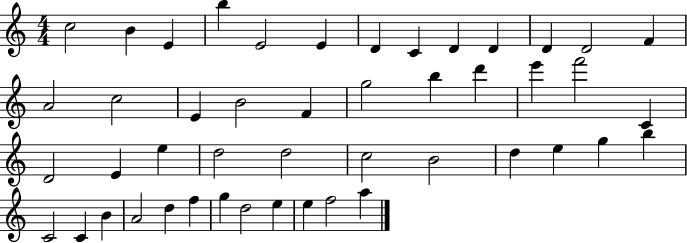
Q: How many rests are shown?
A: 0